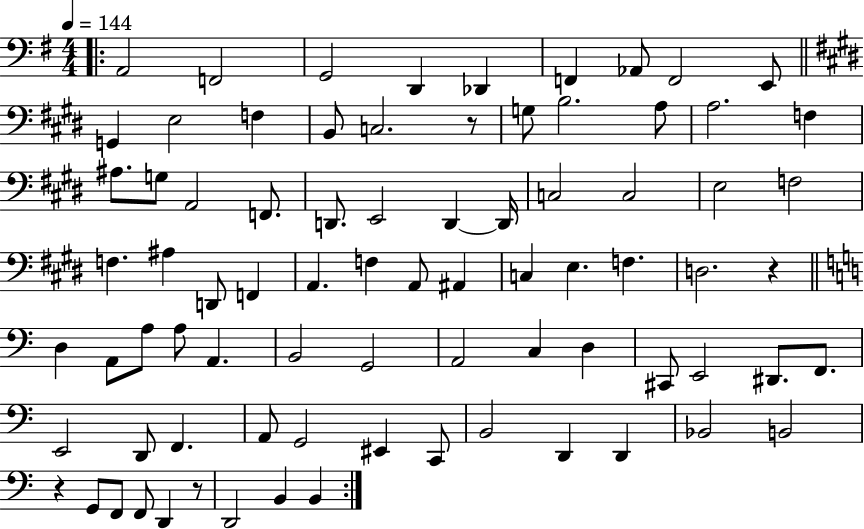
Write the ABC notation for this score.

X:1
T:
M:4/4
L:1/8
Q:1/4=144
K:G clef=bass
|: A,,4 =F,,4 | G,,4 D,,2 _D,,2 | =F,,2 _A,, =F,,4 E,, ||
K:E clef=bass
=G,,2 E,4 =F,2 | B,, =C,6 z | =G, B,6 A, | A,6 =F,2 |
^A,3/2 =G, =A,,4 =F,,3/2 | =D,,3/2 E,,4 =D,,2- =D,,/2 | =C,4 =C,4 | E,4 =F,4 |
=F,3 ^A,2 =D,, =F,,2 | A,,3 =F,2 A,, ^A,,2 | =C,2 E,3 =F,3 | =D,6 z2 ||
K:C clef=bass
D,2 A,, A, A, A,,3 | B,,4 G,,4 | A,,4 C,2 D,2 | ^C,, E,,4 ^D,,3/2 F,,3/2 |
E,,4 D,, F,,3 | A,, G,,4 ^E,,2 C,, | B,,4 D,,2 D,,2 | _B,,4 =B,,4 |
z2 G,, F,, F,, D,,2 z | D,,4 B,,2 B,,2 :|